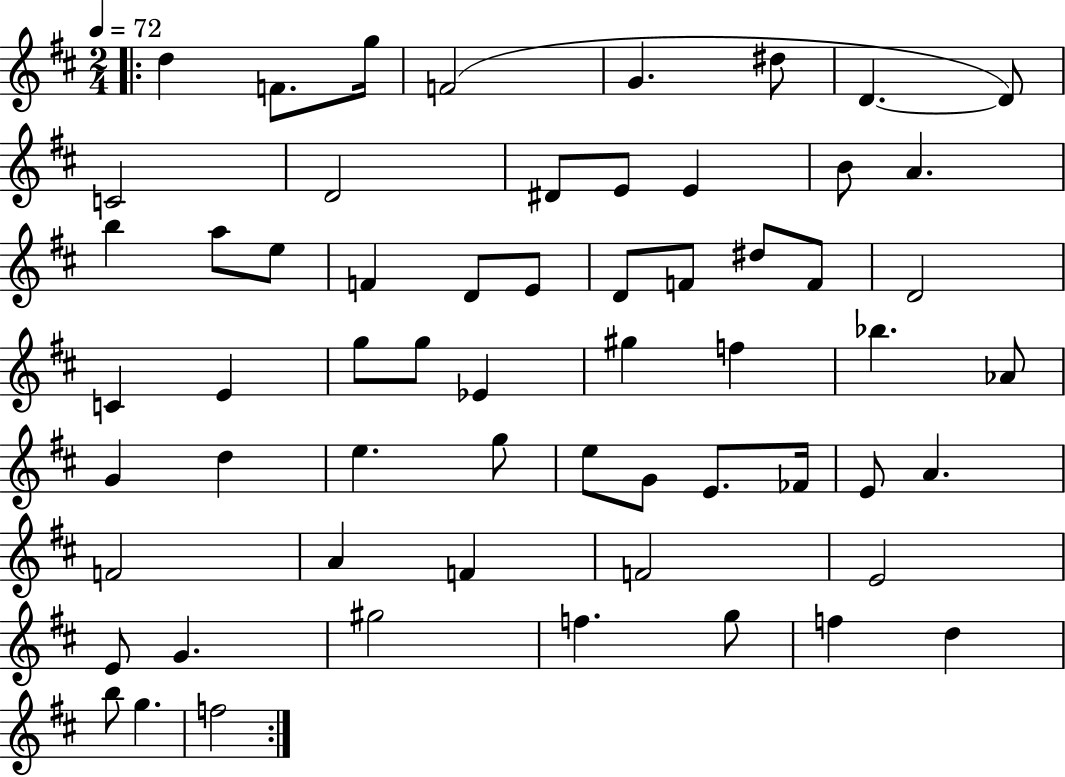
D5/q F4/e. G5/s F4/h G4/q. D#5/e D4/q. D4/e C4/h D4/h D#4/e E4/e E4/q B4/e A4/q. B5/q A5/e E5/e F4/q D4/e E4/e D4/e F4/e D#5/e F4/e D4/h C4/q E4/q G5/e G5/e Eb4/q G#5/q F5/q Bb5/q. Ab4/e G4/q D5/q E5/q. G5/e E5/e G4/e E4/e. Fb4/s E4/e A4/q. F4/h A4/q F4/q F4/h E4/h E4/e G4/q. G#5/h F5/q. G5/e F5/q D5/q B5/e G5/q. F5/h